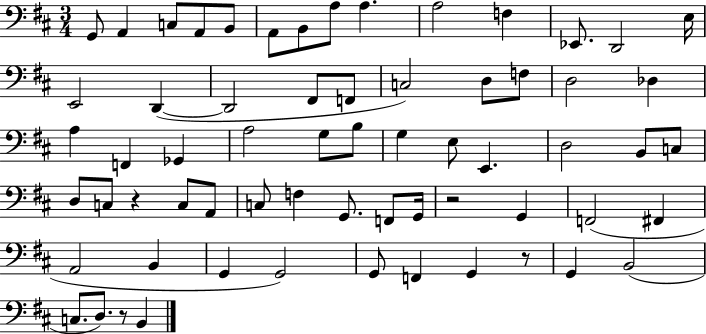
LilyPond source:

{
  \clef bass
  \numericTimeSignature
  \time 3/4
  \key d \major
  g,8 a,4 c8 a,8 b,8 | a,8 b,8 a8 a4. | a2 f4 | ees,8. d,2 e16 | \break e,2 d,4~( | d,2 fis,8 f,8 | c2) d8 f8 | d2 des4 | \break a4 f,4 ges,4 | a2 g8 b8 | g4 e8 e,4. | d2 b,8 c8 | \break d8 c8 r4 c8 a,8 | c8 f4 g,8. f,8 g,16 | r2 g,4 | f,2( fis,4 | \break a,2 b,4 | g,4 g,2) | g,8 f,4 g,4 r8 | g,4 b,2( | \break c8. d8.) r8 b,4 | \bar "|."
}